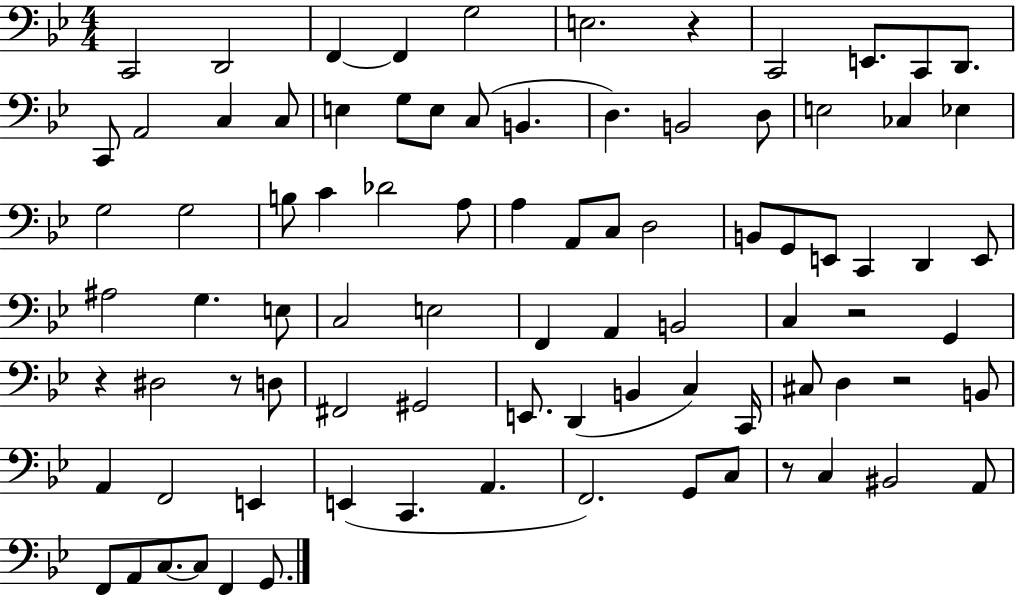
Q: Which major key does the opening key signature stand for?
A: Bb major